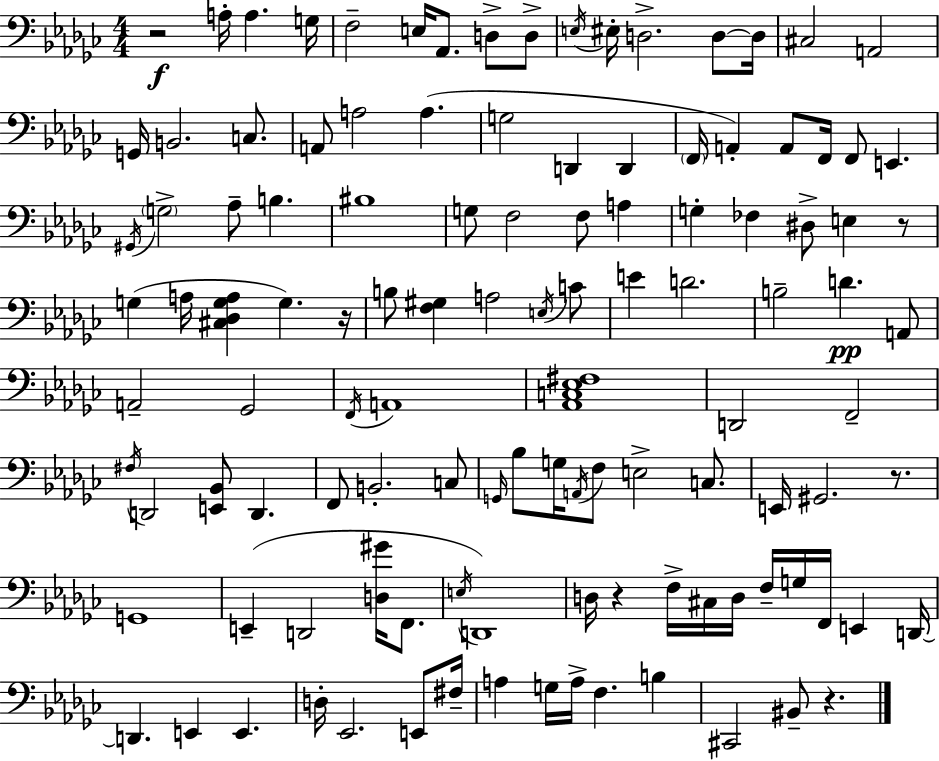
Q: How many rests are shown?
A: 6